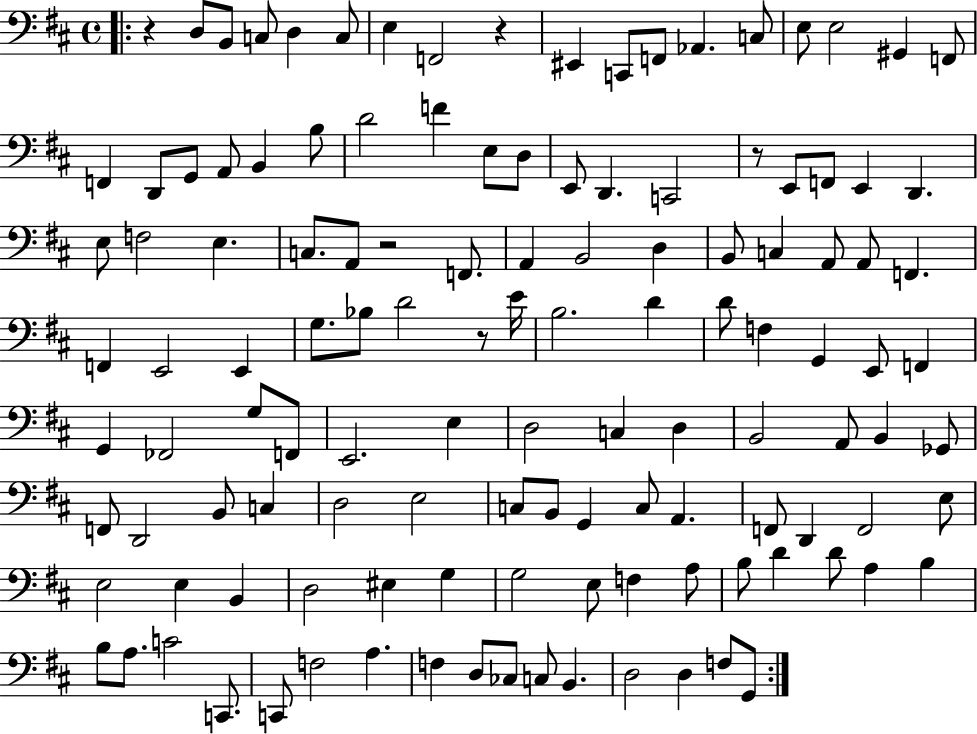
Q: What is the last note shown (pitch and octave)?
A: G2